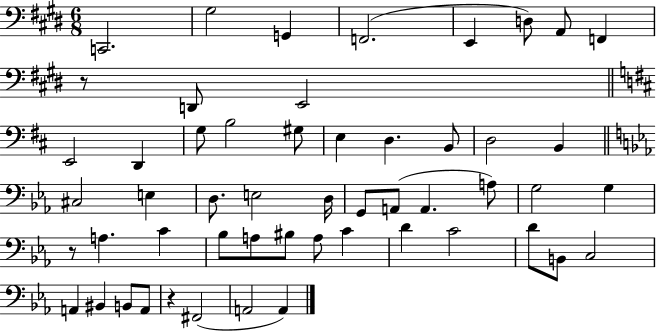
{
  \clef bass
  \numericTimeSignature
  \time 6/8
  \key e \major
  c,2. | gis2 g,4 | f,2.( | e,4 d8) a,8 f,4 | \break r8 d,8 e,2 | \bar "||" \break \key d \major e,2 d,4 | g8 b2 gis8 | e4 d4. b,8 | d2 b,4 | \break \bar "||" \break \key c \minor cis2 e4 | d8. e2 d16 | g,8 a,8( a,4. a8) | g2 g4 | \break r8 a4. c'4 | bes8 a8 bis8 a8 c'4 | d'4 c'2 | d'8 b,8 c2 | \break a,4 bis,4 b,8 a,8 | r4 fis,2( | a,2 a,4) | \bar "|."
}